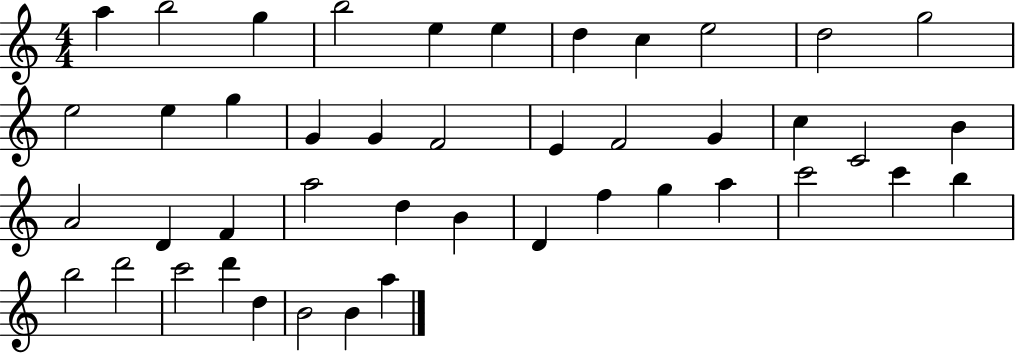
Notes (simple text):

A5/q B5/h G5/q B5/h E5/q E5/q D5/q C5/q E5/h D5/h G5/h E5/h E5/q G5/q G4/q G4/q F4/h E4/q F4/h G4/q C5/q C4/h B4/q A4/h D4/q F4/q A5/h D5/q B4/q D4/q F5/q G5/q A5/q C6/h C6/q B5/q B5/h D6/h C6/h D6/q D5/q B4/h B4/q A5/q